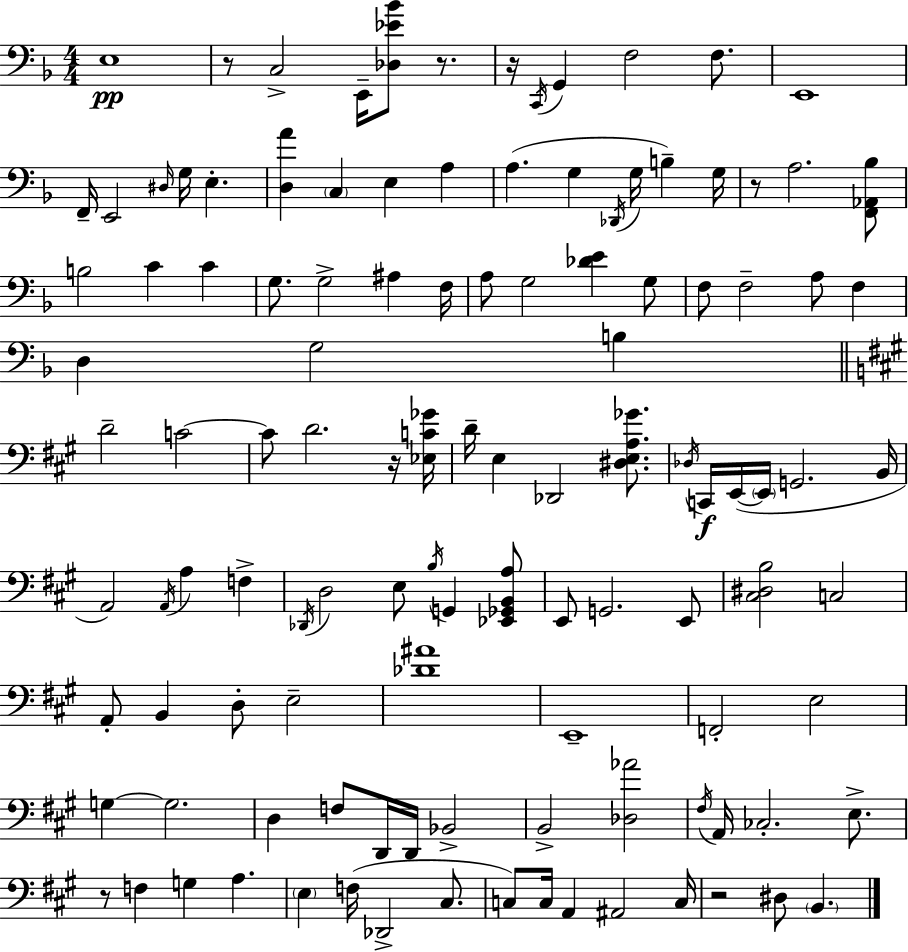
{
  \clef bass
  \numericTimeSignature
  \time 4/4
  \key f \major
  e1\pp | r8 c2-> e,16-- <des ees' bes'>8 r8. | r16 \acciaccatura { c,16 } g,4 f2 f8. | e,1 | \break f,16-- e,2 \grace { dis16 } g16 e4.-. | <d a'>4 \parenthesize c4 e4 a4 | a4.( g4 \acciaccatura { des,16 } g16 b4--) g16 | r8 a2. <f, aes, bes>8 | \break b2 c'4 c'4 | g8. g2-> ais4 f16 | a8 g2 <des' e'>4 g8 | f8 f2-- a8 f4 | \break d4 g2 b4 | \bar "||" \break \key a \major d'2-- c'2~ | c'8 d'2. r16 <ees c' ges'>16 | d'16-- e4 des,2 <dis e a ges'>8. | \acciaccatura { des16 }\f c,16 e,16~( \parenthesize e,16 g,2. b,16 | \break a,2) \acciaccatura { a,16 } a4 f4-> | \acciaccatura { des,16 } d2 e8 \acciaccatura { b16 } g,4 <ees, ges, b, a>8 | e,8 g,2. e,8 | <cis dis b>2 c2 | \break a,8-. b,4 d8-. e2-- | <des' ais'>1 | e,1-- | f,2-. e2 | \break g4~ g2. | d4 f8 d,16 d,16 bes,2-> | b,2-> <des aes'>2 | \acciaccatura { fis16 } a,16 ces2.-. e8.-> | \break r8 f4 g4 a4. | \parenthesize e4 f16( des,2-> cis8. | c8) c16 a,4 ais,2 c16 | r2 dis8 \parenthesize b,4. | \break \bar "|."
}